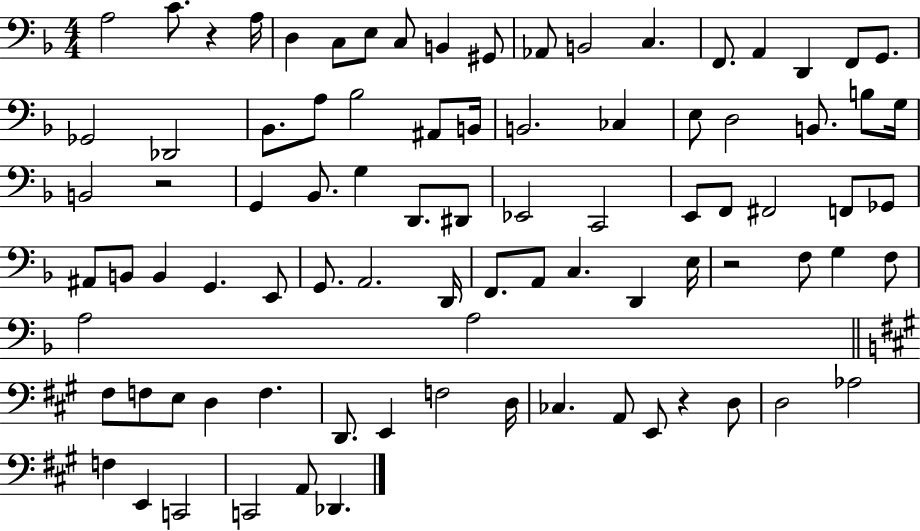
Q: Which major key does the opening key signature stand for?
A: F major